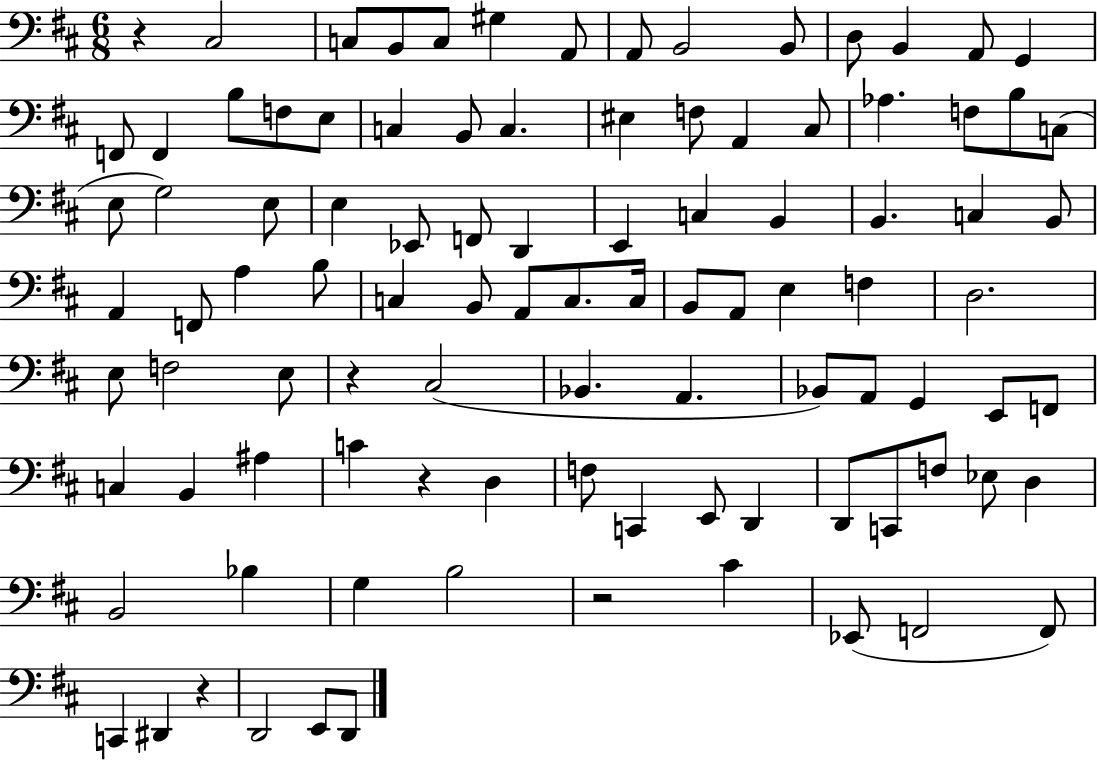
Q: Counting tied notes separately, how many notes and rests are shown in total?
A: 99